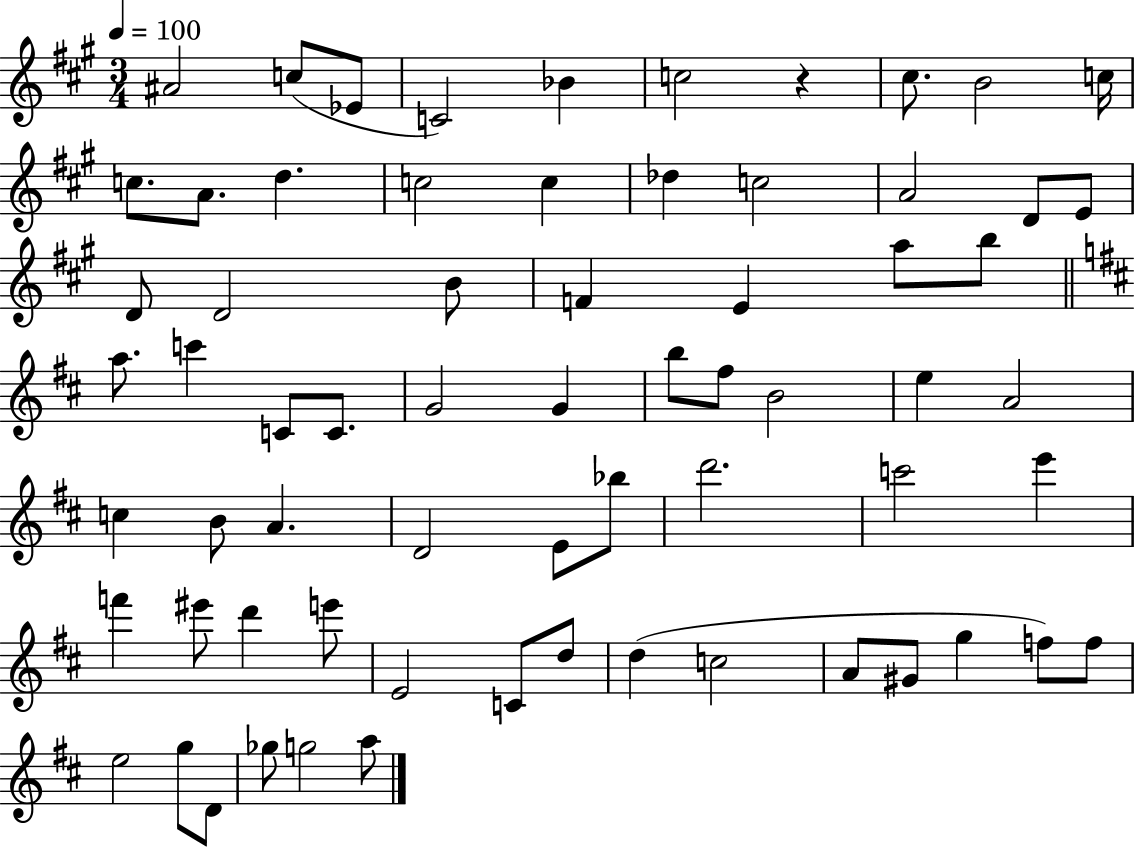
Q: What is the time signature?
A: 3/4